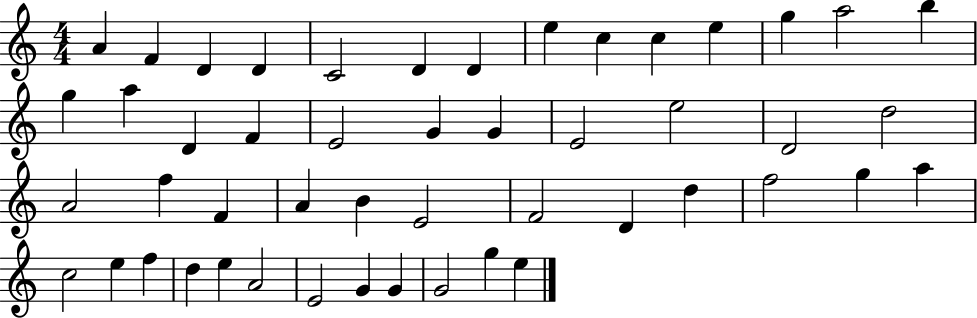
A4/q F4/q D4/q D4/q C4/h D4/q D4/q E5/q C5/q C5/q E5/q G5/q A5/h B5/q G5/q A5/q D4/q F4/q E4/h G4/q G4/q E4/h E5/h D4/h D5/h A4/h F5/q F4/q A4/q B4/q E4/h F4/h D4/q D5/q F5/h G5/q A5/q C5/h E5/q F5/q D5/q E5/q A4/h E4/h G4/q G4/q G4/h G5/q E5/q